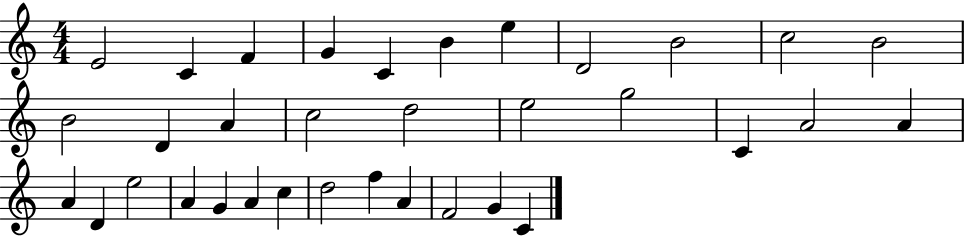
{
  \clef treble
  \numericTimeSignature
  \time 4/4
  \key c \major
  e'2 c'4 f'4 | g'4 c'4 b'4 e''4 | d'2 b'2 | c''2 b'2 | \break b'2 d'4 a'4 | c''2 d''2 | e''2 g''2 | c'4 a'2 a'4 | \break a'4 d'4 e''2 | a'4 g'4 a'4 c''4 | d''2 f''4 a'4 | f'2 g'4 c'4 | \break \bar "|."
}